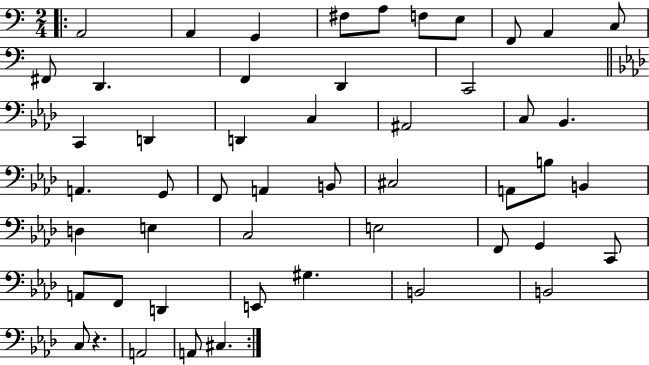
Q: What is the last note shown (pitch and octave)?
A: C#3